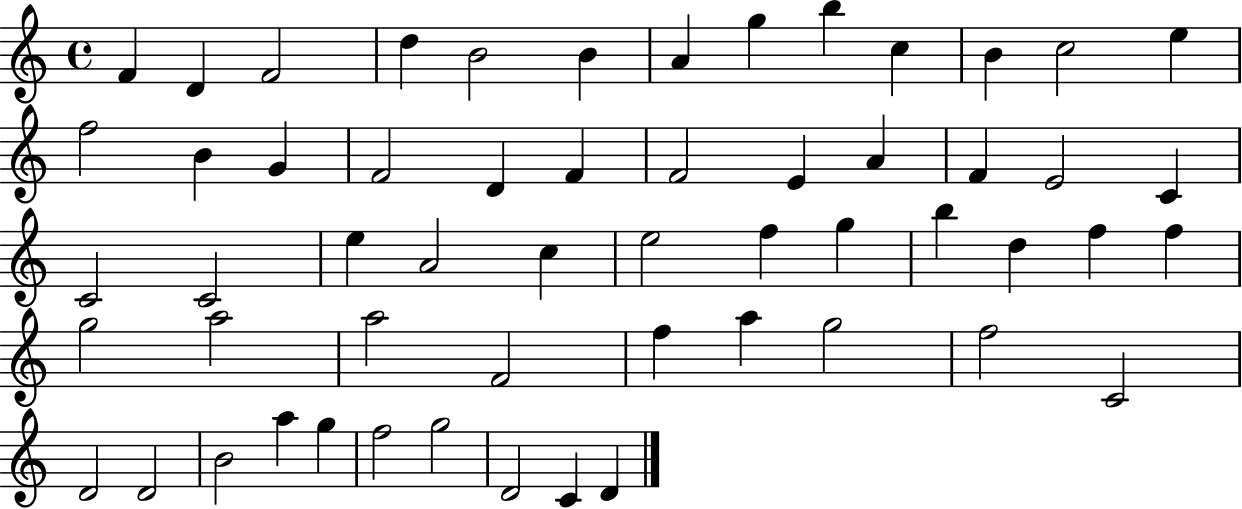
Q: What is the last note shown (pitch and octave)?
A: D4